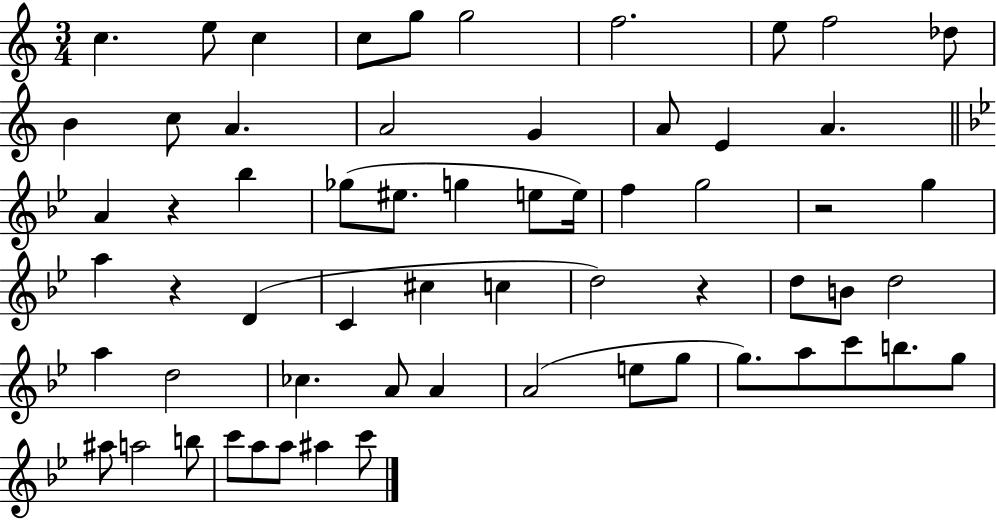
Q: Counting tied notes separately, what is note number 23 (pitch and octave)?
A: G5